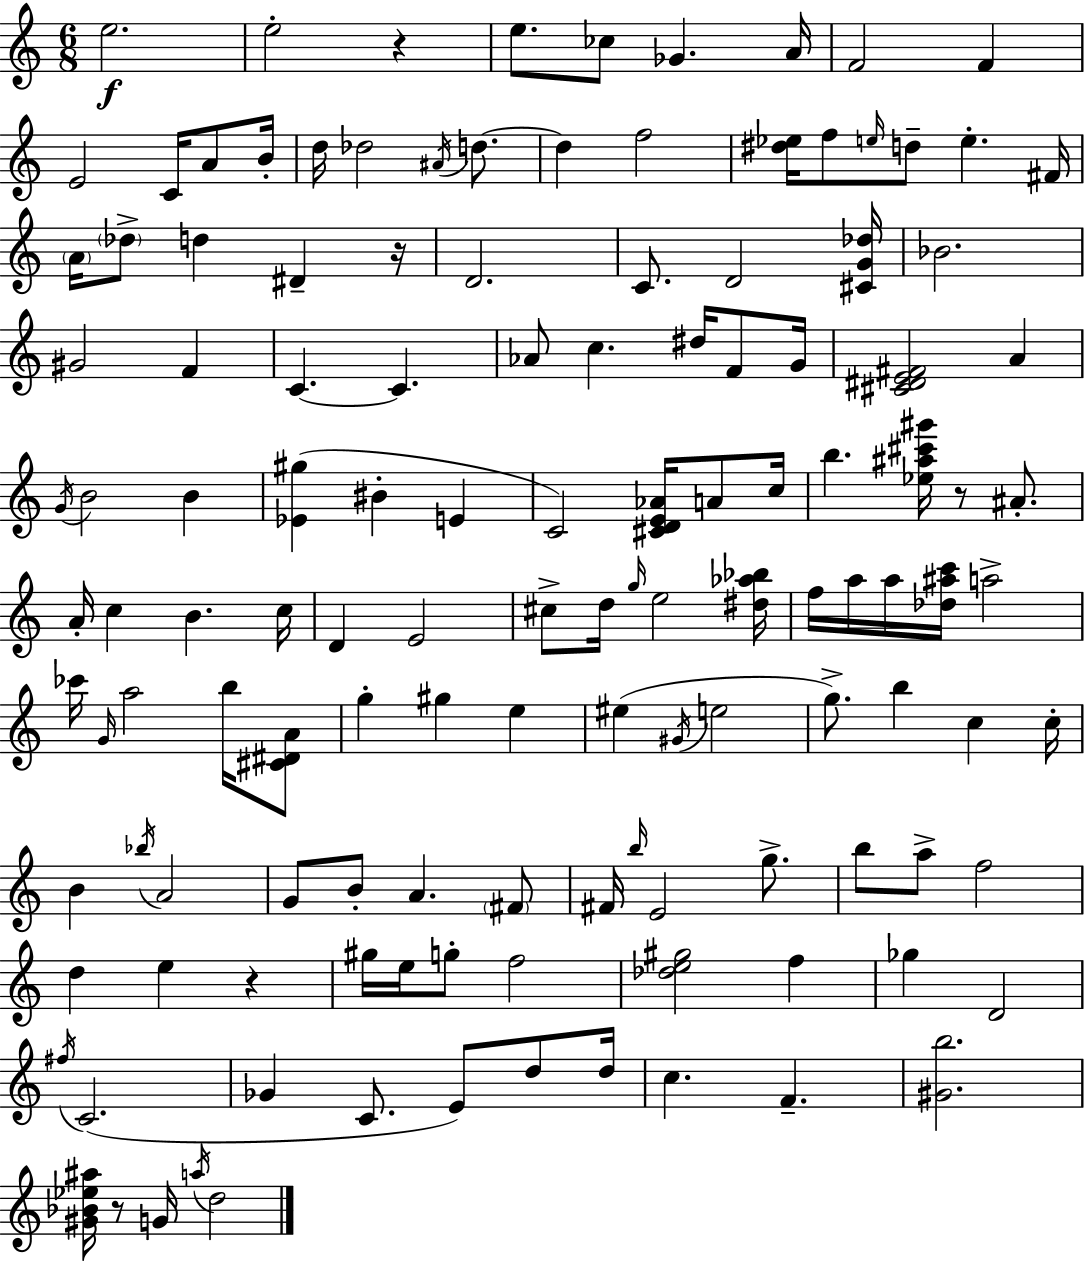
E5/h. E5/h R/q E5/e. Cb5/e Gb4/q. A4/s F4/h F4/q E4/h C4/s A4/e B4/s D5/s Db5/h {A#4/s} D5/e. D5/q F5/h [D#5,Eb5]/s F5/e {E5/s} D5/e E5/q. F#4/s A4/s Db5/e D5/q D#4/q R/s D4/h. C4/e. D4/h [C#4,G4,Db5]/s Bb4/h. G#4/h F4/q C4/q. C4/q. Ab4/e C5/q. D#5/s F4/e G4/s [C#4,D#4,E4,F#4]/h A4/q {G4/s} B4/h B4/q [Eb4,G#5]/q B#4/q E4/q C4/h [C#4,D4,E4,Ab4]/s A4/e C5/s B5/q. [Eb5,A#5,C#6,G#6]/s R/e A#4/e. A4/s C5/q B4/q. C5/s D4/q E4/h C#5/e D5/s {G5/s} E5/h [D#5,Ab5,Bb5]/s F5/s A5/s A5/s [Db5,A#5,C6]/s A5/h Cb6/s {G4/s} A5/h B5/s [C#4,D#4,A4]/e G5/q G#5/q E5/q E#5/q {G#4/s} E5/h G5/e. B5/q C5/q C5/s B4/q {Bb5/s} A4/h G4/e B4/e A4/q. F#4/e F#4/s {B5/s} E4/h G5/e. B5/e A5/e F5/h D5/q E5/q R/q G#5/s E5/s G5/e F5/h [Db5,E5,G#5]/h F5/q Gb5/q D4/h {F#5/s} C4/h. Gb4/q C4/e. E4/e D5/e D5/s C5/q. F4/q. [G#4,B5]/h. [G#4,Bb4,Eb5,A#5]/s R/e G4/s {A5/s} D5/h